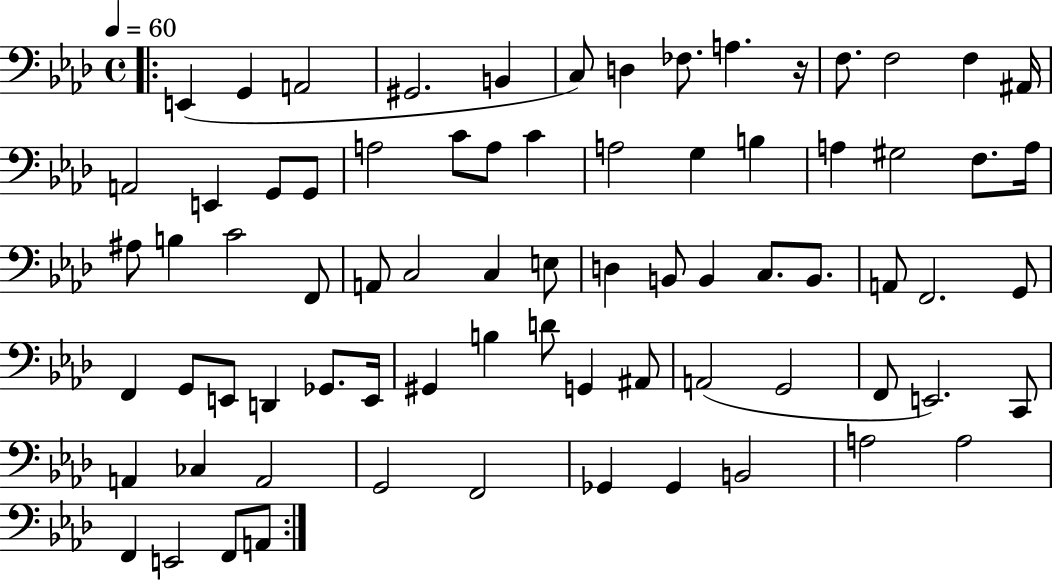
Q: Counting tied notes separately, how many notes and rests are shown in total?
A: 75